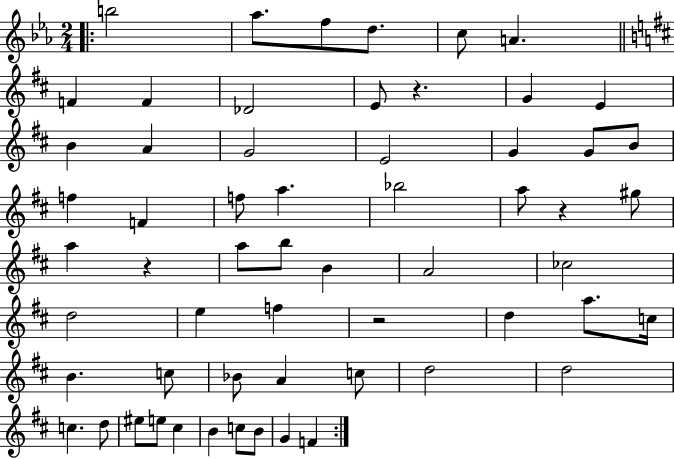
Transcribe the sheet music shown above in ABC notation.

X:1
T:
M:2/4
L:1/8
K:Eb
|: =b4 | a3/2 f d3/2 | c =A3 ||
K:D
=F2 =F2 | _D4 | E z3 | G2 E2 |
B2 A2 | G4 | E4 | G2 G B |
=f2 =F2 | =f a3 | _b4 | a z2 ^g |
a2 z2 | a b B2 | A4 | _c4 |
d4 | e2 =f2 | z4 | d2 a3/2 =c/2 |
B3 =c | _B A2 =c | d4 | d4 |
=c3 d | ^e =e c2 | B2 =c B | G2 =F2 :|